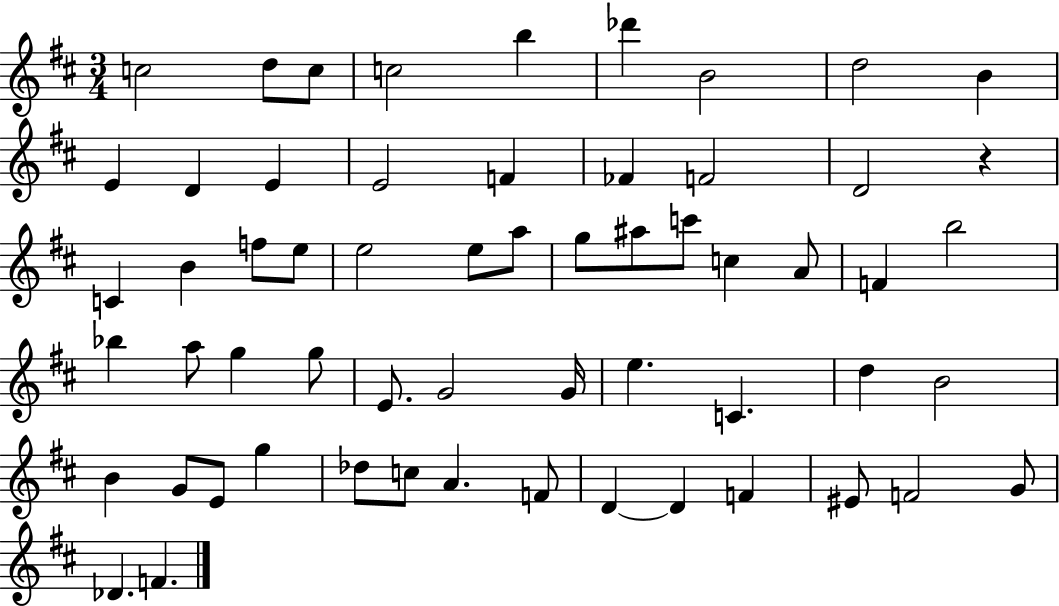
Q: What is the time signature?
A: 3/4